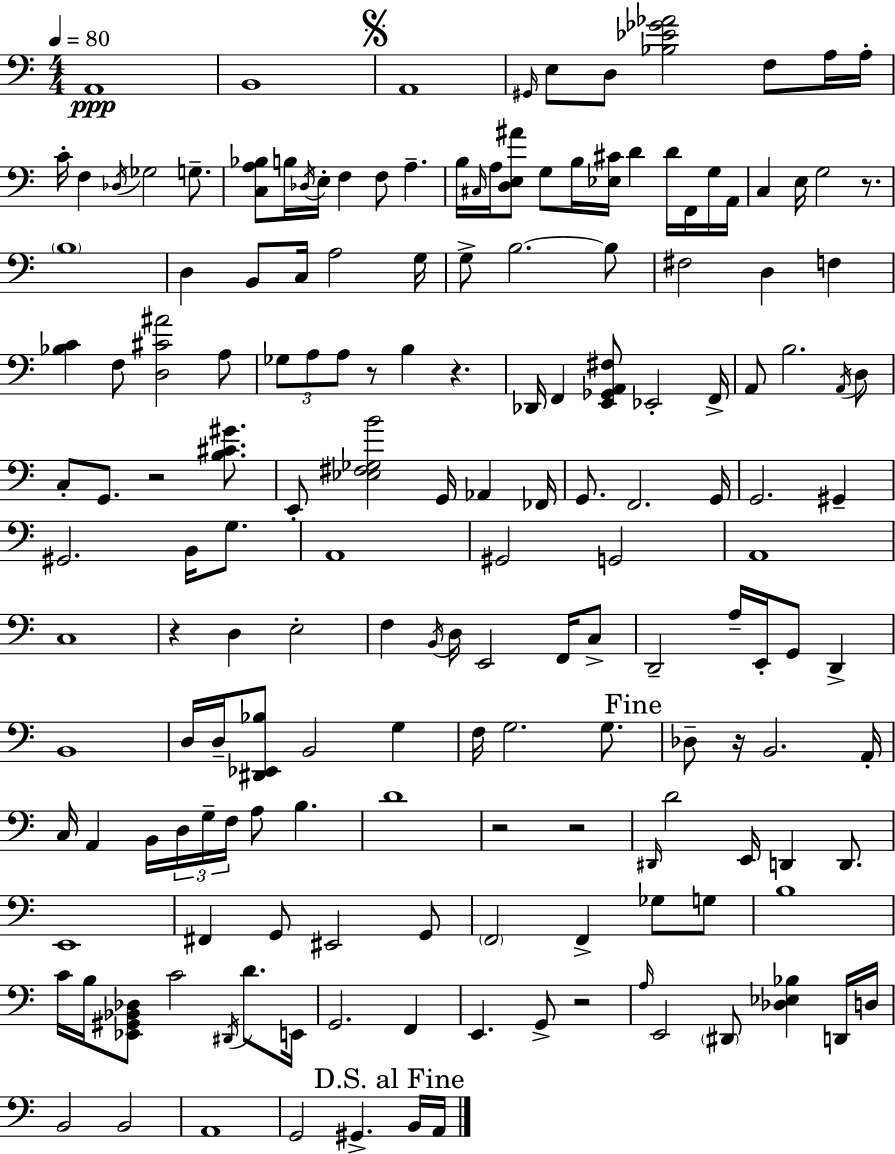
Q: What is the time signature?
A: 4/4